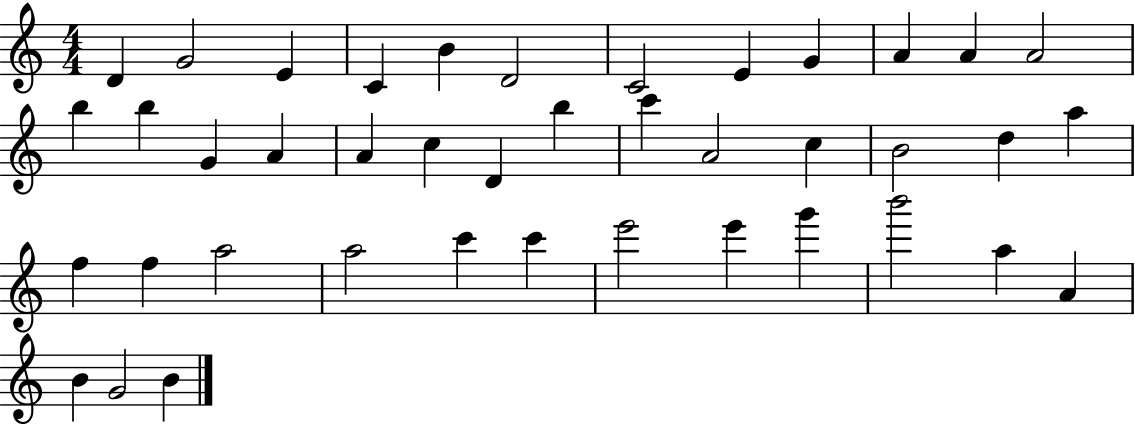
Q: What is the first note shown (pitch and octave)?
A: D4